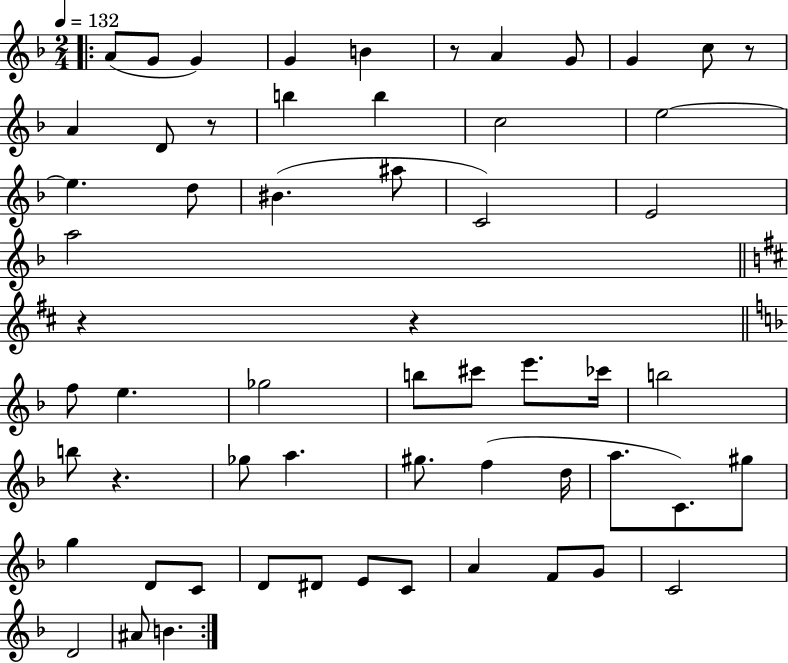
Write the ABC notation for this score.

X:1
T:
M:2/4
L:1/8
Q:1/4=132
K:F
|: (A G G2) | G2 =B2 | z A2 G | G2 c z |
A2 D z | =b2 =b2 | c4 | e4- |
e3 d | (^B3 ^a | C4) | E4 |
a4 ||
K:D
z2 z2 ||
K:F
f e3 | _g4 | =b ^c' e'3/2 _c'/2 | =b4 |
=b z3 | _g a3 | ^g3/2 (f2 d/2 | a3/2 C3/2) ^g |
g2 D C | D ^D E C | A2 F G | C4 |
D4 | ^A =B3 :|